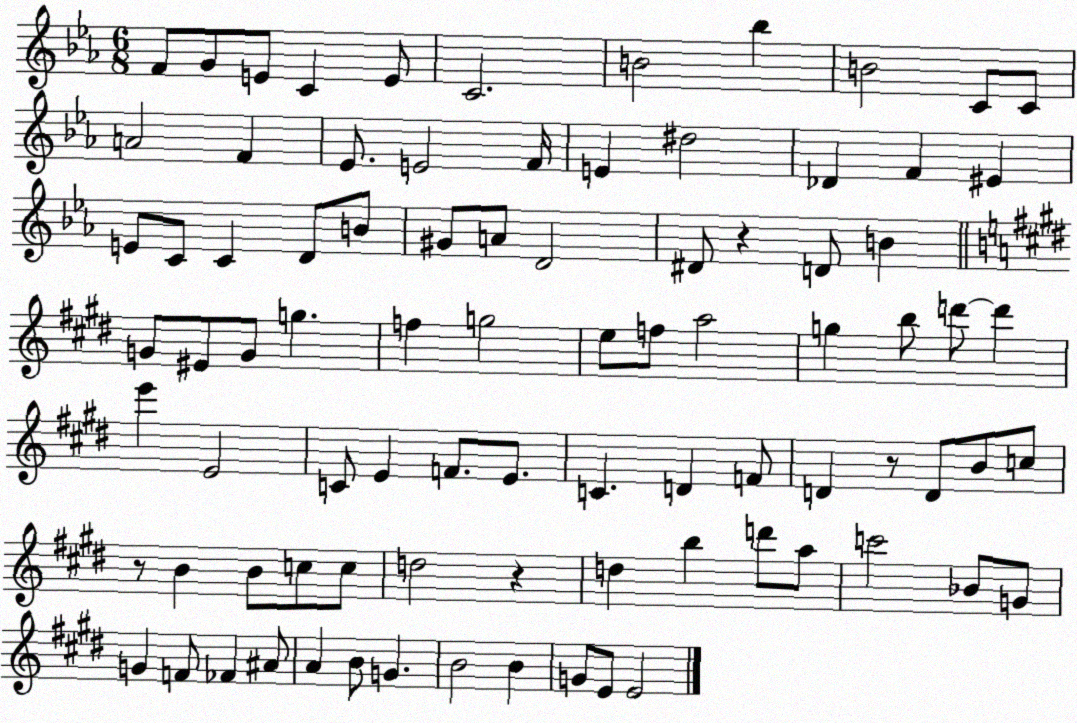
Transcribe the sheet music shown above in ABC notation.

X:1
T:
M:6/8
L:1/8
K:Eb
F G =E C2 =E | C6 | =B4 _b2 | =B4 C C |
=A4 F2 | E3/2 =E4 F/2 | =E2 ^d4 | _D2 F2 ^E2 |
=E C C2 D =B | ^G =A D4 | ^D z2 =D =B2 ||
K:E
=G ^E =G =g3 | =f2 =g4 | e =f a4 | =g2 b =d'- =d'2 |
e'2 E4 | =C E2 =F3/2 E3/2 | =C3 =D2 =F | =D2 z =D B =c |
z B2 B =c =c | =d4 z2 | =d2 b2 =d' a | =c'4 _B =G |
=G2 =F _F2 ^A | A2 B =G3 | B4 B2 | =G E E4 |]